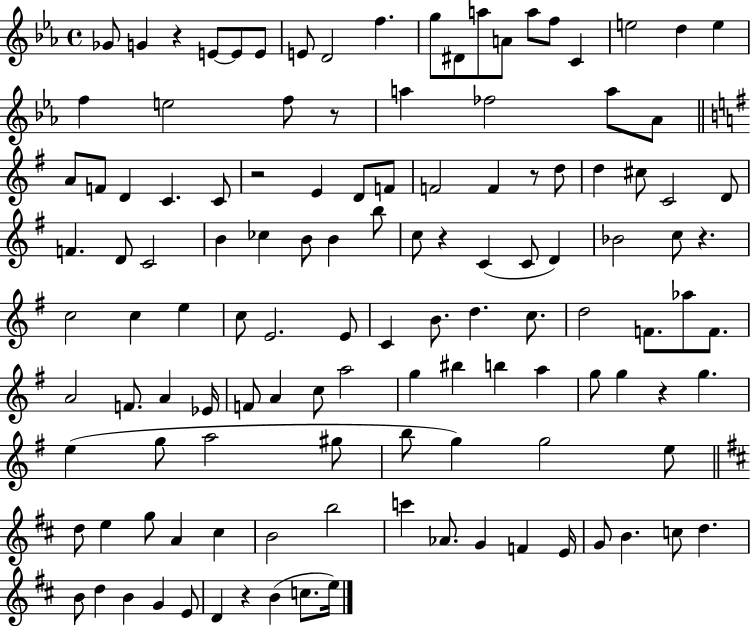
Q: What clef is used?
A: treble